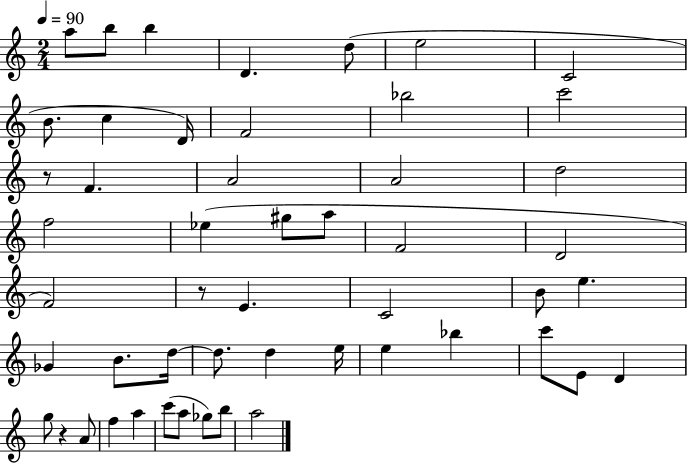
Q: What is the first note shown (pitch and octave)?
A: A5